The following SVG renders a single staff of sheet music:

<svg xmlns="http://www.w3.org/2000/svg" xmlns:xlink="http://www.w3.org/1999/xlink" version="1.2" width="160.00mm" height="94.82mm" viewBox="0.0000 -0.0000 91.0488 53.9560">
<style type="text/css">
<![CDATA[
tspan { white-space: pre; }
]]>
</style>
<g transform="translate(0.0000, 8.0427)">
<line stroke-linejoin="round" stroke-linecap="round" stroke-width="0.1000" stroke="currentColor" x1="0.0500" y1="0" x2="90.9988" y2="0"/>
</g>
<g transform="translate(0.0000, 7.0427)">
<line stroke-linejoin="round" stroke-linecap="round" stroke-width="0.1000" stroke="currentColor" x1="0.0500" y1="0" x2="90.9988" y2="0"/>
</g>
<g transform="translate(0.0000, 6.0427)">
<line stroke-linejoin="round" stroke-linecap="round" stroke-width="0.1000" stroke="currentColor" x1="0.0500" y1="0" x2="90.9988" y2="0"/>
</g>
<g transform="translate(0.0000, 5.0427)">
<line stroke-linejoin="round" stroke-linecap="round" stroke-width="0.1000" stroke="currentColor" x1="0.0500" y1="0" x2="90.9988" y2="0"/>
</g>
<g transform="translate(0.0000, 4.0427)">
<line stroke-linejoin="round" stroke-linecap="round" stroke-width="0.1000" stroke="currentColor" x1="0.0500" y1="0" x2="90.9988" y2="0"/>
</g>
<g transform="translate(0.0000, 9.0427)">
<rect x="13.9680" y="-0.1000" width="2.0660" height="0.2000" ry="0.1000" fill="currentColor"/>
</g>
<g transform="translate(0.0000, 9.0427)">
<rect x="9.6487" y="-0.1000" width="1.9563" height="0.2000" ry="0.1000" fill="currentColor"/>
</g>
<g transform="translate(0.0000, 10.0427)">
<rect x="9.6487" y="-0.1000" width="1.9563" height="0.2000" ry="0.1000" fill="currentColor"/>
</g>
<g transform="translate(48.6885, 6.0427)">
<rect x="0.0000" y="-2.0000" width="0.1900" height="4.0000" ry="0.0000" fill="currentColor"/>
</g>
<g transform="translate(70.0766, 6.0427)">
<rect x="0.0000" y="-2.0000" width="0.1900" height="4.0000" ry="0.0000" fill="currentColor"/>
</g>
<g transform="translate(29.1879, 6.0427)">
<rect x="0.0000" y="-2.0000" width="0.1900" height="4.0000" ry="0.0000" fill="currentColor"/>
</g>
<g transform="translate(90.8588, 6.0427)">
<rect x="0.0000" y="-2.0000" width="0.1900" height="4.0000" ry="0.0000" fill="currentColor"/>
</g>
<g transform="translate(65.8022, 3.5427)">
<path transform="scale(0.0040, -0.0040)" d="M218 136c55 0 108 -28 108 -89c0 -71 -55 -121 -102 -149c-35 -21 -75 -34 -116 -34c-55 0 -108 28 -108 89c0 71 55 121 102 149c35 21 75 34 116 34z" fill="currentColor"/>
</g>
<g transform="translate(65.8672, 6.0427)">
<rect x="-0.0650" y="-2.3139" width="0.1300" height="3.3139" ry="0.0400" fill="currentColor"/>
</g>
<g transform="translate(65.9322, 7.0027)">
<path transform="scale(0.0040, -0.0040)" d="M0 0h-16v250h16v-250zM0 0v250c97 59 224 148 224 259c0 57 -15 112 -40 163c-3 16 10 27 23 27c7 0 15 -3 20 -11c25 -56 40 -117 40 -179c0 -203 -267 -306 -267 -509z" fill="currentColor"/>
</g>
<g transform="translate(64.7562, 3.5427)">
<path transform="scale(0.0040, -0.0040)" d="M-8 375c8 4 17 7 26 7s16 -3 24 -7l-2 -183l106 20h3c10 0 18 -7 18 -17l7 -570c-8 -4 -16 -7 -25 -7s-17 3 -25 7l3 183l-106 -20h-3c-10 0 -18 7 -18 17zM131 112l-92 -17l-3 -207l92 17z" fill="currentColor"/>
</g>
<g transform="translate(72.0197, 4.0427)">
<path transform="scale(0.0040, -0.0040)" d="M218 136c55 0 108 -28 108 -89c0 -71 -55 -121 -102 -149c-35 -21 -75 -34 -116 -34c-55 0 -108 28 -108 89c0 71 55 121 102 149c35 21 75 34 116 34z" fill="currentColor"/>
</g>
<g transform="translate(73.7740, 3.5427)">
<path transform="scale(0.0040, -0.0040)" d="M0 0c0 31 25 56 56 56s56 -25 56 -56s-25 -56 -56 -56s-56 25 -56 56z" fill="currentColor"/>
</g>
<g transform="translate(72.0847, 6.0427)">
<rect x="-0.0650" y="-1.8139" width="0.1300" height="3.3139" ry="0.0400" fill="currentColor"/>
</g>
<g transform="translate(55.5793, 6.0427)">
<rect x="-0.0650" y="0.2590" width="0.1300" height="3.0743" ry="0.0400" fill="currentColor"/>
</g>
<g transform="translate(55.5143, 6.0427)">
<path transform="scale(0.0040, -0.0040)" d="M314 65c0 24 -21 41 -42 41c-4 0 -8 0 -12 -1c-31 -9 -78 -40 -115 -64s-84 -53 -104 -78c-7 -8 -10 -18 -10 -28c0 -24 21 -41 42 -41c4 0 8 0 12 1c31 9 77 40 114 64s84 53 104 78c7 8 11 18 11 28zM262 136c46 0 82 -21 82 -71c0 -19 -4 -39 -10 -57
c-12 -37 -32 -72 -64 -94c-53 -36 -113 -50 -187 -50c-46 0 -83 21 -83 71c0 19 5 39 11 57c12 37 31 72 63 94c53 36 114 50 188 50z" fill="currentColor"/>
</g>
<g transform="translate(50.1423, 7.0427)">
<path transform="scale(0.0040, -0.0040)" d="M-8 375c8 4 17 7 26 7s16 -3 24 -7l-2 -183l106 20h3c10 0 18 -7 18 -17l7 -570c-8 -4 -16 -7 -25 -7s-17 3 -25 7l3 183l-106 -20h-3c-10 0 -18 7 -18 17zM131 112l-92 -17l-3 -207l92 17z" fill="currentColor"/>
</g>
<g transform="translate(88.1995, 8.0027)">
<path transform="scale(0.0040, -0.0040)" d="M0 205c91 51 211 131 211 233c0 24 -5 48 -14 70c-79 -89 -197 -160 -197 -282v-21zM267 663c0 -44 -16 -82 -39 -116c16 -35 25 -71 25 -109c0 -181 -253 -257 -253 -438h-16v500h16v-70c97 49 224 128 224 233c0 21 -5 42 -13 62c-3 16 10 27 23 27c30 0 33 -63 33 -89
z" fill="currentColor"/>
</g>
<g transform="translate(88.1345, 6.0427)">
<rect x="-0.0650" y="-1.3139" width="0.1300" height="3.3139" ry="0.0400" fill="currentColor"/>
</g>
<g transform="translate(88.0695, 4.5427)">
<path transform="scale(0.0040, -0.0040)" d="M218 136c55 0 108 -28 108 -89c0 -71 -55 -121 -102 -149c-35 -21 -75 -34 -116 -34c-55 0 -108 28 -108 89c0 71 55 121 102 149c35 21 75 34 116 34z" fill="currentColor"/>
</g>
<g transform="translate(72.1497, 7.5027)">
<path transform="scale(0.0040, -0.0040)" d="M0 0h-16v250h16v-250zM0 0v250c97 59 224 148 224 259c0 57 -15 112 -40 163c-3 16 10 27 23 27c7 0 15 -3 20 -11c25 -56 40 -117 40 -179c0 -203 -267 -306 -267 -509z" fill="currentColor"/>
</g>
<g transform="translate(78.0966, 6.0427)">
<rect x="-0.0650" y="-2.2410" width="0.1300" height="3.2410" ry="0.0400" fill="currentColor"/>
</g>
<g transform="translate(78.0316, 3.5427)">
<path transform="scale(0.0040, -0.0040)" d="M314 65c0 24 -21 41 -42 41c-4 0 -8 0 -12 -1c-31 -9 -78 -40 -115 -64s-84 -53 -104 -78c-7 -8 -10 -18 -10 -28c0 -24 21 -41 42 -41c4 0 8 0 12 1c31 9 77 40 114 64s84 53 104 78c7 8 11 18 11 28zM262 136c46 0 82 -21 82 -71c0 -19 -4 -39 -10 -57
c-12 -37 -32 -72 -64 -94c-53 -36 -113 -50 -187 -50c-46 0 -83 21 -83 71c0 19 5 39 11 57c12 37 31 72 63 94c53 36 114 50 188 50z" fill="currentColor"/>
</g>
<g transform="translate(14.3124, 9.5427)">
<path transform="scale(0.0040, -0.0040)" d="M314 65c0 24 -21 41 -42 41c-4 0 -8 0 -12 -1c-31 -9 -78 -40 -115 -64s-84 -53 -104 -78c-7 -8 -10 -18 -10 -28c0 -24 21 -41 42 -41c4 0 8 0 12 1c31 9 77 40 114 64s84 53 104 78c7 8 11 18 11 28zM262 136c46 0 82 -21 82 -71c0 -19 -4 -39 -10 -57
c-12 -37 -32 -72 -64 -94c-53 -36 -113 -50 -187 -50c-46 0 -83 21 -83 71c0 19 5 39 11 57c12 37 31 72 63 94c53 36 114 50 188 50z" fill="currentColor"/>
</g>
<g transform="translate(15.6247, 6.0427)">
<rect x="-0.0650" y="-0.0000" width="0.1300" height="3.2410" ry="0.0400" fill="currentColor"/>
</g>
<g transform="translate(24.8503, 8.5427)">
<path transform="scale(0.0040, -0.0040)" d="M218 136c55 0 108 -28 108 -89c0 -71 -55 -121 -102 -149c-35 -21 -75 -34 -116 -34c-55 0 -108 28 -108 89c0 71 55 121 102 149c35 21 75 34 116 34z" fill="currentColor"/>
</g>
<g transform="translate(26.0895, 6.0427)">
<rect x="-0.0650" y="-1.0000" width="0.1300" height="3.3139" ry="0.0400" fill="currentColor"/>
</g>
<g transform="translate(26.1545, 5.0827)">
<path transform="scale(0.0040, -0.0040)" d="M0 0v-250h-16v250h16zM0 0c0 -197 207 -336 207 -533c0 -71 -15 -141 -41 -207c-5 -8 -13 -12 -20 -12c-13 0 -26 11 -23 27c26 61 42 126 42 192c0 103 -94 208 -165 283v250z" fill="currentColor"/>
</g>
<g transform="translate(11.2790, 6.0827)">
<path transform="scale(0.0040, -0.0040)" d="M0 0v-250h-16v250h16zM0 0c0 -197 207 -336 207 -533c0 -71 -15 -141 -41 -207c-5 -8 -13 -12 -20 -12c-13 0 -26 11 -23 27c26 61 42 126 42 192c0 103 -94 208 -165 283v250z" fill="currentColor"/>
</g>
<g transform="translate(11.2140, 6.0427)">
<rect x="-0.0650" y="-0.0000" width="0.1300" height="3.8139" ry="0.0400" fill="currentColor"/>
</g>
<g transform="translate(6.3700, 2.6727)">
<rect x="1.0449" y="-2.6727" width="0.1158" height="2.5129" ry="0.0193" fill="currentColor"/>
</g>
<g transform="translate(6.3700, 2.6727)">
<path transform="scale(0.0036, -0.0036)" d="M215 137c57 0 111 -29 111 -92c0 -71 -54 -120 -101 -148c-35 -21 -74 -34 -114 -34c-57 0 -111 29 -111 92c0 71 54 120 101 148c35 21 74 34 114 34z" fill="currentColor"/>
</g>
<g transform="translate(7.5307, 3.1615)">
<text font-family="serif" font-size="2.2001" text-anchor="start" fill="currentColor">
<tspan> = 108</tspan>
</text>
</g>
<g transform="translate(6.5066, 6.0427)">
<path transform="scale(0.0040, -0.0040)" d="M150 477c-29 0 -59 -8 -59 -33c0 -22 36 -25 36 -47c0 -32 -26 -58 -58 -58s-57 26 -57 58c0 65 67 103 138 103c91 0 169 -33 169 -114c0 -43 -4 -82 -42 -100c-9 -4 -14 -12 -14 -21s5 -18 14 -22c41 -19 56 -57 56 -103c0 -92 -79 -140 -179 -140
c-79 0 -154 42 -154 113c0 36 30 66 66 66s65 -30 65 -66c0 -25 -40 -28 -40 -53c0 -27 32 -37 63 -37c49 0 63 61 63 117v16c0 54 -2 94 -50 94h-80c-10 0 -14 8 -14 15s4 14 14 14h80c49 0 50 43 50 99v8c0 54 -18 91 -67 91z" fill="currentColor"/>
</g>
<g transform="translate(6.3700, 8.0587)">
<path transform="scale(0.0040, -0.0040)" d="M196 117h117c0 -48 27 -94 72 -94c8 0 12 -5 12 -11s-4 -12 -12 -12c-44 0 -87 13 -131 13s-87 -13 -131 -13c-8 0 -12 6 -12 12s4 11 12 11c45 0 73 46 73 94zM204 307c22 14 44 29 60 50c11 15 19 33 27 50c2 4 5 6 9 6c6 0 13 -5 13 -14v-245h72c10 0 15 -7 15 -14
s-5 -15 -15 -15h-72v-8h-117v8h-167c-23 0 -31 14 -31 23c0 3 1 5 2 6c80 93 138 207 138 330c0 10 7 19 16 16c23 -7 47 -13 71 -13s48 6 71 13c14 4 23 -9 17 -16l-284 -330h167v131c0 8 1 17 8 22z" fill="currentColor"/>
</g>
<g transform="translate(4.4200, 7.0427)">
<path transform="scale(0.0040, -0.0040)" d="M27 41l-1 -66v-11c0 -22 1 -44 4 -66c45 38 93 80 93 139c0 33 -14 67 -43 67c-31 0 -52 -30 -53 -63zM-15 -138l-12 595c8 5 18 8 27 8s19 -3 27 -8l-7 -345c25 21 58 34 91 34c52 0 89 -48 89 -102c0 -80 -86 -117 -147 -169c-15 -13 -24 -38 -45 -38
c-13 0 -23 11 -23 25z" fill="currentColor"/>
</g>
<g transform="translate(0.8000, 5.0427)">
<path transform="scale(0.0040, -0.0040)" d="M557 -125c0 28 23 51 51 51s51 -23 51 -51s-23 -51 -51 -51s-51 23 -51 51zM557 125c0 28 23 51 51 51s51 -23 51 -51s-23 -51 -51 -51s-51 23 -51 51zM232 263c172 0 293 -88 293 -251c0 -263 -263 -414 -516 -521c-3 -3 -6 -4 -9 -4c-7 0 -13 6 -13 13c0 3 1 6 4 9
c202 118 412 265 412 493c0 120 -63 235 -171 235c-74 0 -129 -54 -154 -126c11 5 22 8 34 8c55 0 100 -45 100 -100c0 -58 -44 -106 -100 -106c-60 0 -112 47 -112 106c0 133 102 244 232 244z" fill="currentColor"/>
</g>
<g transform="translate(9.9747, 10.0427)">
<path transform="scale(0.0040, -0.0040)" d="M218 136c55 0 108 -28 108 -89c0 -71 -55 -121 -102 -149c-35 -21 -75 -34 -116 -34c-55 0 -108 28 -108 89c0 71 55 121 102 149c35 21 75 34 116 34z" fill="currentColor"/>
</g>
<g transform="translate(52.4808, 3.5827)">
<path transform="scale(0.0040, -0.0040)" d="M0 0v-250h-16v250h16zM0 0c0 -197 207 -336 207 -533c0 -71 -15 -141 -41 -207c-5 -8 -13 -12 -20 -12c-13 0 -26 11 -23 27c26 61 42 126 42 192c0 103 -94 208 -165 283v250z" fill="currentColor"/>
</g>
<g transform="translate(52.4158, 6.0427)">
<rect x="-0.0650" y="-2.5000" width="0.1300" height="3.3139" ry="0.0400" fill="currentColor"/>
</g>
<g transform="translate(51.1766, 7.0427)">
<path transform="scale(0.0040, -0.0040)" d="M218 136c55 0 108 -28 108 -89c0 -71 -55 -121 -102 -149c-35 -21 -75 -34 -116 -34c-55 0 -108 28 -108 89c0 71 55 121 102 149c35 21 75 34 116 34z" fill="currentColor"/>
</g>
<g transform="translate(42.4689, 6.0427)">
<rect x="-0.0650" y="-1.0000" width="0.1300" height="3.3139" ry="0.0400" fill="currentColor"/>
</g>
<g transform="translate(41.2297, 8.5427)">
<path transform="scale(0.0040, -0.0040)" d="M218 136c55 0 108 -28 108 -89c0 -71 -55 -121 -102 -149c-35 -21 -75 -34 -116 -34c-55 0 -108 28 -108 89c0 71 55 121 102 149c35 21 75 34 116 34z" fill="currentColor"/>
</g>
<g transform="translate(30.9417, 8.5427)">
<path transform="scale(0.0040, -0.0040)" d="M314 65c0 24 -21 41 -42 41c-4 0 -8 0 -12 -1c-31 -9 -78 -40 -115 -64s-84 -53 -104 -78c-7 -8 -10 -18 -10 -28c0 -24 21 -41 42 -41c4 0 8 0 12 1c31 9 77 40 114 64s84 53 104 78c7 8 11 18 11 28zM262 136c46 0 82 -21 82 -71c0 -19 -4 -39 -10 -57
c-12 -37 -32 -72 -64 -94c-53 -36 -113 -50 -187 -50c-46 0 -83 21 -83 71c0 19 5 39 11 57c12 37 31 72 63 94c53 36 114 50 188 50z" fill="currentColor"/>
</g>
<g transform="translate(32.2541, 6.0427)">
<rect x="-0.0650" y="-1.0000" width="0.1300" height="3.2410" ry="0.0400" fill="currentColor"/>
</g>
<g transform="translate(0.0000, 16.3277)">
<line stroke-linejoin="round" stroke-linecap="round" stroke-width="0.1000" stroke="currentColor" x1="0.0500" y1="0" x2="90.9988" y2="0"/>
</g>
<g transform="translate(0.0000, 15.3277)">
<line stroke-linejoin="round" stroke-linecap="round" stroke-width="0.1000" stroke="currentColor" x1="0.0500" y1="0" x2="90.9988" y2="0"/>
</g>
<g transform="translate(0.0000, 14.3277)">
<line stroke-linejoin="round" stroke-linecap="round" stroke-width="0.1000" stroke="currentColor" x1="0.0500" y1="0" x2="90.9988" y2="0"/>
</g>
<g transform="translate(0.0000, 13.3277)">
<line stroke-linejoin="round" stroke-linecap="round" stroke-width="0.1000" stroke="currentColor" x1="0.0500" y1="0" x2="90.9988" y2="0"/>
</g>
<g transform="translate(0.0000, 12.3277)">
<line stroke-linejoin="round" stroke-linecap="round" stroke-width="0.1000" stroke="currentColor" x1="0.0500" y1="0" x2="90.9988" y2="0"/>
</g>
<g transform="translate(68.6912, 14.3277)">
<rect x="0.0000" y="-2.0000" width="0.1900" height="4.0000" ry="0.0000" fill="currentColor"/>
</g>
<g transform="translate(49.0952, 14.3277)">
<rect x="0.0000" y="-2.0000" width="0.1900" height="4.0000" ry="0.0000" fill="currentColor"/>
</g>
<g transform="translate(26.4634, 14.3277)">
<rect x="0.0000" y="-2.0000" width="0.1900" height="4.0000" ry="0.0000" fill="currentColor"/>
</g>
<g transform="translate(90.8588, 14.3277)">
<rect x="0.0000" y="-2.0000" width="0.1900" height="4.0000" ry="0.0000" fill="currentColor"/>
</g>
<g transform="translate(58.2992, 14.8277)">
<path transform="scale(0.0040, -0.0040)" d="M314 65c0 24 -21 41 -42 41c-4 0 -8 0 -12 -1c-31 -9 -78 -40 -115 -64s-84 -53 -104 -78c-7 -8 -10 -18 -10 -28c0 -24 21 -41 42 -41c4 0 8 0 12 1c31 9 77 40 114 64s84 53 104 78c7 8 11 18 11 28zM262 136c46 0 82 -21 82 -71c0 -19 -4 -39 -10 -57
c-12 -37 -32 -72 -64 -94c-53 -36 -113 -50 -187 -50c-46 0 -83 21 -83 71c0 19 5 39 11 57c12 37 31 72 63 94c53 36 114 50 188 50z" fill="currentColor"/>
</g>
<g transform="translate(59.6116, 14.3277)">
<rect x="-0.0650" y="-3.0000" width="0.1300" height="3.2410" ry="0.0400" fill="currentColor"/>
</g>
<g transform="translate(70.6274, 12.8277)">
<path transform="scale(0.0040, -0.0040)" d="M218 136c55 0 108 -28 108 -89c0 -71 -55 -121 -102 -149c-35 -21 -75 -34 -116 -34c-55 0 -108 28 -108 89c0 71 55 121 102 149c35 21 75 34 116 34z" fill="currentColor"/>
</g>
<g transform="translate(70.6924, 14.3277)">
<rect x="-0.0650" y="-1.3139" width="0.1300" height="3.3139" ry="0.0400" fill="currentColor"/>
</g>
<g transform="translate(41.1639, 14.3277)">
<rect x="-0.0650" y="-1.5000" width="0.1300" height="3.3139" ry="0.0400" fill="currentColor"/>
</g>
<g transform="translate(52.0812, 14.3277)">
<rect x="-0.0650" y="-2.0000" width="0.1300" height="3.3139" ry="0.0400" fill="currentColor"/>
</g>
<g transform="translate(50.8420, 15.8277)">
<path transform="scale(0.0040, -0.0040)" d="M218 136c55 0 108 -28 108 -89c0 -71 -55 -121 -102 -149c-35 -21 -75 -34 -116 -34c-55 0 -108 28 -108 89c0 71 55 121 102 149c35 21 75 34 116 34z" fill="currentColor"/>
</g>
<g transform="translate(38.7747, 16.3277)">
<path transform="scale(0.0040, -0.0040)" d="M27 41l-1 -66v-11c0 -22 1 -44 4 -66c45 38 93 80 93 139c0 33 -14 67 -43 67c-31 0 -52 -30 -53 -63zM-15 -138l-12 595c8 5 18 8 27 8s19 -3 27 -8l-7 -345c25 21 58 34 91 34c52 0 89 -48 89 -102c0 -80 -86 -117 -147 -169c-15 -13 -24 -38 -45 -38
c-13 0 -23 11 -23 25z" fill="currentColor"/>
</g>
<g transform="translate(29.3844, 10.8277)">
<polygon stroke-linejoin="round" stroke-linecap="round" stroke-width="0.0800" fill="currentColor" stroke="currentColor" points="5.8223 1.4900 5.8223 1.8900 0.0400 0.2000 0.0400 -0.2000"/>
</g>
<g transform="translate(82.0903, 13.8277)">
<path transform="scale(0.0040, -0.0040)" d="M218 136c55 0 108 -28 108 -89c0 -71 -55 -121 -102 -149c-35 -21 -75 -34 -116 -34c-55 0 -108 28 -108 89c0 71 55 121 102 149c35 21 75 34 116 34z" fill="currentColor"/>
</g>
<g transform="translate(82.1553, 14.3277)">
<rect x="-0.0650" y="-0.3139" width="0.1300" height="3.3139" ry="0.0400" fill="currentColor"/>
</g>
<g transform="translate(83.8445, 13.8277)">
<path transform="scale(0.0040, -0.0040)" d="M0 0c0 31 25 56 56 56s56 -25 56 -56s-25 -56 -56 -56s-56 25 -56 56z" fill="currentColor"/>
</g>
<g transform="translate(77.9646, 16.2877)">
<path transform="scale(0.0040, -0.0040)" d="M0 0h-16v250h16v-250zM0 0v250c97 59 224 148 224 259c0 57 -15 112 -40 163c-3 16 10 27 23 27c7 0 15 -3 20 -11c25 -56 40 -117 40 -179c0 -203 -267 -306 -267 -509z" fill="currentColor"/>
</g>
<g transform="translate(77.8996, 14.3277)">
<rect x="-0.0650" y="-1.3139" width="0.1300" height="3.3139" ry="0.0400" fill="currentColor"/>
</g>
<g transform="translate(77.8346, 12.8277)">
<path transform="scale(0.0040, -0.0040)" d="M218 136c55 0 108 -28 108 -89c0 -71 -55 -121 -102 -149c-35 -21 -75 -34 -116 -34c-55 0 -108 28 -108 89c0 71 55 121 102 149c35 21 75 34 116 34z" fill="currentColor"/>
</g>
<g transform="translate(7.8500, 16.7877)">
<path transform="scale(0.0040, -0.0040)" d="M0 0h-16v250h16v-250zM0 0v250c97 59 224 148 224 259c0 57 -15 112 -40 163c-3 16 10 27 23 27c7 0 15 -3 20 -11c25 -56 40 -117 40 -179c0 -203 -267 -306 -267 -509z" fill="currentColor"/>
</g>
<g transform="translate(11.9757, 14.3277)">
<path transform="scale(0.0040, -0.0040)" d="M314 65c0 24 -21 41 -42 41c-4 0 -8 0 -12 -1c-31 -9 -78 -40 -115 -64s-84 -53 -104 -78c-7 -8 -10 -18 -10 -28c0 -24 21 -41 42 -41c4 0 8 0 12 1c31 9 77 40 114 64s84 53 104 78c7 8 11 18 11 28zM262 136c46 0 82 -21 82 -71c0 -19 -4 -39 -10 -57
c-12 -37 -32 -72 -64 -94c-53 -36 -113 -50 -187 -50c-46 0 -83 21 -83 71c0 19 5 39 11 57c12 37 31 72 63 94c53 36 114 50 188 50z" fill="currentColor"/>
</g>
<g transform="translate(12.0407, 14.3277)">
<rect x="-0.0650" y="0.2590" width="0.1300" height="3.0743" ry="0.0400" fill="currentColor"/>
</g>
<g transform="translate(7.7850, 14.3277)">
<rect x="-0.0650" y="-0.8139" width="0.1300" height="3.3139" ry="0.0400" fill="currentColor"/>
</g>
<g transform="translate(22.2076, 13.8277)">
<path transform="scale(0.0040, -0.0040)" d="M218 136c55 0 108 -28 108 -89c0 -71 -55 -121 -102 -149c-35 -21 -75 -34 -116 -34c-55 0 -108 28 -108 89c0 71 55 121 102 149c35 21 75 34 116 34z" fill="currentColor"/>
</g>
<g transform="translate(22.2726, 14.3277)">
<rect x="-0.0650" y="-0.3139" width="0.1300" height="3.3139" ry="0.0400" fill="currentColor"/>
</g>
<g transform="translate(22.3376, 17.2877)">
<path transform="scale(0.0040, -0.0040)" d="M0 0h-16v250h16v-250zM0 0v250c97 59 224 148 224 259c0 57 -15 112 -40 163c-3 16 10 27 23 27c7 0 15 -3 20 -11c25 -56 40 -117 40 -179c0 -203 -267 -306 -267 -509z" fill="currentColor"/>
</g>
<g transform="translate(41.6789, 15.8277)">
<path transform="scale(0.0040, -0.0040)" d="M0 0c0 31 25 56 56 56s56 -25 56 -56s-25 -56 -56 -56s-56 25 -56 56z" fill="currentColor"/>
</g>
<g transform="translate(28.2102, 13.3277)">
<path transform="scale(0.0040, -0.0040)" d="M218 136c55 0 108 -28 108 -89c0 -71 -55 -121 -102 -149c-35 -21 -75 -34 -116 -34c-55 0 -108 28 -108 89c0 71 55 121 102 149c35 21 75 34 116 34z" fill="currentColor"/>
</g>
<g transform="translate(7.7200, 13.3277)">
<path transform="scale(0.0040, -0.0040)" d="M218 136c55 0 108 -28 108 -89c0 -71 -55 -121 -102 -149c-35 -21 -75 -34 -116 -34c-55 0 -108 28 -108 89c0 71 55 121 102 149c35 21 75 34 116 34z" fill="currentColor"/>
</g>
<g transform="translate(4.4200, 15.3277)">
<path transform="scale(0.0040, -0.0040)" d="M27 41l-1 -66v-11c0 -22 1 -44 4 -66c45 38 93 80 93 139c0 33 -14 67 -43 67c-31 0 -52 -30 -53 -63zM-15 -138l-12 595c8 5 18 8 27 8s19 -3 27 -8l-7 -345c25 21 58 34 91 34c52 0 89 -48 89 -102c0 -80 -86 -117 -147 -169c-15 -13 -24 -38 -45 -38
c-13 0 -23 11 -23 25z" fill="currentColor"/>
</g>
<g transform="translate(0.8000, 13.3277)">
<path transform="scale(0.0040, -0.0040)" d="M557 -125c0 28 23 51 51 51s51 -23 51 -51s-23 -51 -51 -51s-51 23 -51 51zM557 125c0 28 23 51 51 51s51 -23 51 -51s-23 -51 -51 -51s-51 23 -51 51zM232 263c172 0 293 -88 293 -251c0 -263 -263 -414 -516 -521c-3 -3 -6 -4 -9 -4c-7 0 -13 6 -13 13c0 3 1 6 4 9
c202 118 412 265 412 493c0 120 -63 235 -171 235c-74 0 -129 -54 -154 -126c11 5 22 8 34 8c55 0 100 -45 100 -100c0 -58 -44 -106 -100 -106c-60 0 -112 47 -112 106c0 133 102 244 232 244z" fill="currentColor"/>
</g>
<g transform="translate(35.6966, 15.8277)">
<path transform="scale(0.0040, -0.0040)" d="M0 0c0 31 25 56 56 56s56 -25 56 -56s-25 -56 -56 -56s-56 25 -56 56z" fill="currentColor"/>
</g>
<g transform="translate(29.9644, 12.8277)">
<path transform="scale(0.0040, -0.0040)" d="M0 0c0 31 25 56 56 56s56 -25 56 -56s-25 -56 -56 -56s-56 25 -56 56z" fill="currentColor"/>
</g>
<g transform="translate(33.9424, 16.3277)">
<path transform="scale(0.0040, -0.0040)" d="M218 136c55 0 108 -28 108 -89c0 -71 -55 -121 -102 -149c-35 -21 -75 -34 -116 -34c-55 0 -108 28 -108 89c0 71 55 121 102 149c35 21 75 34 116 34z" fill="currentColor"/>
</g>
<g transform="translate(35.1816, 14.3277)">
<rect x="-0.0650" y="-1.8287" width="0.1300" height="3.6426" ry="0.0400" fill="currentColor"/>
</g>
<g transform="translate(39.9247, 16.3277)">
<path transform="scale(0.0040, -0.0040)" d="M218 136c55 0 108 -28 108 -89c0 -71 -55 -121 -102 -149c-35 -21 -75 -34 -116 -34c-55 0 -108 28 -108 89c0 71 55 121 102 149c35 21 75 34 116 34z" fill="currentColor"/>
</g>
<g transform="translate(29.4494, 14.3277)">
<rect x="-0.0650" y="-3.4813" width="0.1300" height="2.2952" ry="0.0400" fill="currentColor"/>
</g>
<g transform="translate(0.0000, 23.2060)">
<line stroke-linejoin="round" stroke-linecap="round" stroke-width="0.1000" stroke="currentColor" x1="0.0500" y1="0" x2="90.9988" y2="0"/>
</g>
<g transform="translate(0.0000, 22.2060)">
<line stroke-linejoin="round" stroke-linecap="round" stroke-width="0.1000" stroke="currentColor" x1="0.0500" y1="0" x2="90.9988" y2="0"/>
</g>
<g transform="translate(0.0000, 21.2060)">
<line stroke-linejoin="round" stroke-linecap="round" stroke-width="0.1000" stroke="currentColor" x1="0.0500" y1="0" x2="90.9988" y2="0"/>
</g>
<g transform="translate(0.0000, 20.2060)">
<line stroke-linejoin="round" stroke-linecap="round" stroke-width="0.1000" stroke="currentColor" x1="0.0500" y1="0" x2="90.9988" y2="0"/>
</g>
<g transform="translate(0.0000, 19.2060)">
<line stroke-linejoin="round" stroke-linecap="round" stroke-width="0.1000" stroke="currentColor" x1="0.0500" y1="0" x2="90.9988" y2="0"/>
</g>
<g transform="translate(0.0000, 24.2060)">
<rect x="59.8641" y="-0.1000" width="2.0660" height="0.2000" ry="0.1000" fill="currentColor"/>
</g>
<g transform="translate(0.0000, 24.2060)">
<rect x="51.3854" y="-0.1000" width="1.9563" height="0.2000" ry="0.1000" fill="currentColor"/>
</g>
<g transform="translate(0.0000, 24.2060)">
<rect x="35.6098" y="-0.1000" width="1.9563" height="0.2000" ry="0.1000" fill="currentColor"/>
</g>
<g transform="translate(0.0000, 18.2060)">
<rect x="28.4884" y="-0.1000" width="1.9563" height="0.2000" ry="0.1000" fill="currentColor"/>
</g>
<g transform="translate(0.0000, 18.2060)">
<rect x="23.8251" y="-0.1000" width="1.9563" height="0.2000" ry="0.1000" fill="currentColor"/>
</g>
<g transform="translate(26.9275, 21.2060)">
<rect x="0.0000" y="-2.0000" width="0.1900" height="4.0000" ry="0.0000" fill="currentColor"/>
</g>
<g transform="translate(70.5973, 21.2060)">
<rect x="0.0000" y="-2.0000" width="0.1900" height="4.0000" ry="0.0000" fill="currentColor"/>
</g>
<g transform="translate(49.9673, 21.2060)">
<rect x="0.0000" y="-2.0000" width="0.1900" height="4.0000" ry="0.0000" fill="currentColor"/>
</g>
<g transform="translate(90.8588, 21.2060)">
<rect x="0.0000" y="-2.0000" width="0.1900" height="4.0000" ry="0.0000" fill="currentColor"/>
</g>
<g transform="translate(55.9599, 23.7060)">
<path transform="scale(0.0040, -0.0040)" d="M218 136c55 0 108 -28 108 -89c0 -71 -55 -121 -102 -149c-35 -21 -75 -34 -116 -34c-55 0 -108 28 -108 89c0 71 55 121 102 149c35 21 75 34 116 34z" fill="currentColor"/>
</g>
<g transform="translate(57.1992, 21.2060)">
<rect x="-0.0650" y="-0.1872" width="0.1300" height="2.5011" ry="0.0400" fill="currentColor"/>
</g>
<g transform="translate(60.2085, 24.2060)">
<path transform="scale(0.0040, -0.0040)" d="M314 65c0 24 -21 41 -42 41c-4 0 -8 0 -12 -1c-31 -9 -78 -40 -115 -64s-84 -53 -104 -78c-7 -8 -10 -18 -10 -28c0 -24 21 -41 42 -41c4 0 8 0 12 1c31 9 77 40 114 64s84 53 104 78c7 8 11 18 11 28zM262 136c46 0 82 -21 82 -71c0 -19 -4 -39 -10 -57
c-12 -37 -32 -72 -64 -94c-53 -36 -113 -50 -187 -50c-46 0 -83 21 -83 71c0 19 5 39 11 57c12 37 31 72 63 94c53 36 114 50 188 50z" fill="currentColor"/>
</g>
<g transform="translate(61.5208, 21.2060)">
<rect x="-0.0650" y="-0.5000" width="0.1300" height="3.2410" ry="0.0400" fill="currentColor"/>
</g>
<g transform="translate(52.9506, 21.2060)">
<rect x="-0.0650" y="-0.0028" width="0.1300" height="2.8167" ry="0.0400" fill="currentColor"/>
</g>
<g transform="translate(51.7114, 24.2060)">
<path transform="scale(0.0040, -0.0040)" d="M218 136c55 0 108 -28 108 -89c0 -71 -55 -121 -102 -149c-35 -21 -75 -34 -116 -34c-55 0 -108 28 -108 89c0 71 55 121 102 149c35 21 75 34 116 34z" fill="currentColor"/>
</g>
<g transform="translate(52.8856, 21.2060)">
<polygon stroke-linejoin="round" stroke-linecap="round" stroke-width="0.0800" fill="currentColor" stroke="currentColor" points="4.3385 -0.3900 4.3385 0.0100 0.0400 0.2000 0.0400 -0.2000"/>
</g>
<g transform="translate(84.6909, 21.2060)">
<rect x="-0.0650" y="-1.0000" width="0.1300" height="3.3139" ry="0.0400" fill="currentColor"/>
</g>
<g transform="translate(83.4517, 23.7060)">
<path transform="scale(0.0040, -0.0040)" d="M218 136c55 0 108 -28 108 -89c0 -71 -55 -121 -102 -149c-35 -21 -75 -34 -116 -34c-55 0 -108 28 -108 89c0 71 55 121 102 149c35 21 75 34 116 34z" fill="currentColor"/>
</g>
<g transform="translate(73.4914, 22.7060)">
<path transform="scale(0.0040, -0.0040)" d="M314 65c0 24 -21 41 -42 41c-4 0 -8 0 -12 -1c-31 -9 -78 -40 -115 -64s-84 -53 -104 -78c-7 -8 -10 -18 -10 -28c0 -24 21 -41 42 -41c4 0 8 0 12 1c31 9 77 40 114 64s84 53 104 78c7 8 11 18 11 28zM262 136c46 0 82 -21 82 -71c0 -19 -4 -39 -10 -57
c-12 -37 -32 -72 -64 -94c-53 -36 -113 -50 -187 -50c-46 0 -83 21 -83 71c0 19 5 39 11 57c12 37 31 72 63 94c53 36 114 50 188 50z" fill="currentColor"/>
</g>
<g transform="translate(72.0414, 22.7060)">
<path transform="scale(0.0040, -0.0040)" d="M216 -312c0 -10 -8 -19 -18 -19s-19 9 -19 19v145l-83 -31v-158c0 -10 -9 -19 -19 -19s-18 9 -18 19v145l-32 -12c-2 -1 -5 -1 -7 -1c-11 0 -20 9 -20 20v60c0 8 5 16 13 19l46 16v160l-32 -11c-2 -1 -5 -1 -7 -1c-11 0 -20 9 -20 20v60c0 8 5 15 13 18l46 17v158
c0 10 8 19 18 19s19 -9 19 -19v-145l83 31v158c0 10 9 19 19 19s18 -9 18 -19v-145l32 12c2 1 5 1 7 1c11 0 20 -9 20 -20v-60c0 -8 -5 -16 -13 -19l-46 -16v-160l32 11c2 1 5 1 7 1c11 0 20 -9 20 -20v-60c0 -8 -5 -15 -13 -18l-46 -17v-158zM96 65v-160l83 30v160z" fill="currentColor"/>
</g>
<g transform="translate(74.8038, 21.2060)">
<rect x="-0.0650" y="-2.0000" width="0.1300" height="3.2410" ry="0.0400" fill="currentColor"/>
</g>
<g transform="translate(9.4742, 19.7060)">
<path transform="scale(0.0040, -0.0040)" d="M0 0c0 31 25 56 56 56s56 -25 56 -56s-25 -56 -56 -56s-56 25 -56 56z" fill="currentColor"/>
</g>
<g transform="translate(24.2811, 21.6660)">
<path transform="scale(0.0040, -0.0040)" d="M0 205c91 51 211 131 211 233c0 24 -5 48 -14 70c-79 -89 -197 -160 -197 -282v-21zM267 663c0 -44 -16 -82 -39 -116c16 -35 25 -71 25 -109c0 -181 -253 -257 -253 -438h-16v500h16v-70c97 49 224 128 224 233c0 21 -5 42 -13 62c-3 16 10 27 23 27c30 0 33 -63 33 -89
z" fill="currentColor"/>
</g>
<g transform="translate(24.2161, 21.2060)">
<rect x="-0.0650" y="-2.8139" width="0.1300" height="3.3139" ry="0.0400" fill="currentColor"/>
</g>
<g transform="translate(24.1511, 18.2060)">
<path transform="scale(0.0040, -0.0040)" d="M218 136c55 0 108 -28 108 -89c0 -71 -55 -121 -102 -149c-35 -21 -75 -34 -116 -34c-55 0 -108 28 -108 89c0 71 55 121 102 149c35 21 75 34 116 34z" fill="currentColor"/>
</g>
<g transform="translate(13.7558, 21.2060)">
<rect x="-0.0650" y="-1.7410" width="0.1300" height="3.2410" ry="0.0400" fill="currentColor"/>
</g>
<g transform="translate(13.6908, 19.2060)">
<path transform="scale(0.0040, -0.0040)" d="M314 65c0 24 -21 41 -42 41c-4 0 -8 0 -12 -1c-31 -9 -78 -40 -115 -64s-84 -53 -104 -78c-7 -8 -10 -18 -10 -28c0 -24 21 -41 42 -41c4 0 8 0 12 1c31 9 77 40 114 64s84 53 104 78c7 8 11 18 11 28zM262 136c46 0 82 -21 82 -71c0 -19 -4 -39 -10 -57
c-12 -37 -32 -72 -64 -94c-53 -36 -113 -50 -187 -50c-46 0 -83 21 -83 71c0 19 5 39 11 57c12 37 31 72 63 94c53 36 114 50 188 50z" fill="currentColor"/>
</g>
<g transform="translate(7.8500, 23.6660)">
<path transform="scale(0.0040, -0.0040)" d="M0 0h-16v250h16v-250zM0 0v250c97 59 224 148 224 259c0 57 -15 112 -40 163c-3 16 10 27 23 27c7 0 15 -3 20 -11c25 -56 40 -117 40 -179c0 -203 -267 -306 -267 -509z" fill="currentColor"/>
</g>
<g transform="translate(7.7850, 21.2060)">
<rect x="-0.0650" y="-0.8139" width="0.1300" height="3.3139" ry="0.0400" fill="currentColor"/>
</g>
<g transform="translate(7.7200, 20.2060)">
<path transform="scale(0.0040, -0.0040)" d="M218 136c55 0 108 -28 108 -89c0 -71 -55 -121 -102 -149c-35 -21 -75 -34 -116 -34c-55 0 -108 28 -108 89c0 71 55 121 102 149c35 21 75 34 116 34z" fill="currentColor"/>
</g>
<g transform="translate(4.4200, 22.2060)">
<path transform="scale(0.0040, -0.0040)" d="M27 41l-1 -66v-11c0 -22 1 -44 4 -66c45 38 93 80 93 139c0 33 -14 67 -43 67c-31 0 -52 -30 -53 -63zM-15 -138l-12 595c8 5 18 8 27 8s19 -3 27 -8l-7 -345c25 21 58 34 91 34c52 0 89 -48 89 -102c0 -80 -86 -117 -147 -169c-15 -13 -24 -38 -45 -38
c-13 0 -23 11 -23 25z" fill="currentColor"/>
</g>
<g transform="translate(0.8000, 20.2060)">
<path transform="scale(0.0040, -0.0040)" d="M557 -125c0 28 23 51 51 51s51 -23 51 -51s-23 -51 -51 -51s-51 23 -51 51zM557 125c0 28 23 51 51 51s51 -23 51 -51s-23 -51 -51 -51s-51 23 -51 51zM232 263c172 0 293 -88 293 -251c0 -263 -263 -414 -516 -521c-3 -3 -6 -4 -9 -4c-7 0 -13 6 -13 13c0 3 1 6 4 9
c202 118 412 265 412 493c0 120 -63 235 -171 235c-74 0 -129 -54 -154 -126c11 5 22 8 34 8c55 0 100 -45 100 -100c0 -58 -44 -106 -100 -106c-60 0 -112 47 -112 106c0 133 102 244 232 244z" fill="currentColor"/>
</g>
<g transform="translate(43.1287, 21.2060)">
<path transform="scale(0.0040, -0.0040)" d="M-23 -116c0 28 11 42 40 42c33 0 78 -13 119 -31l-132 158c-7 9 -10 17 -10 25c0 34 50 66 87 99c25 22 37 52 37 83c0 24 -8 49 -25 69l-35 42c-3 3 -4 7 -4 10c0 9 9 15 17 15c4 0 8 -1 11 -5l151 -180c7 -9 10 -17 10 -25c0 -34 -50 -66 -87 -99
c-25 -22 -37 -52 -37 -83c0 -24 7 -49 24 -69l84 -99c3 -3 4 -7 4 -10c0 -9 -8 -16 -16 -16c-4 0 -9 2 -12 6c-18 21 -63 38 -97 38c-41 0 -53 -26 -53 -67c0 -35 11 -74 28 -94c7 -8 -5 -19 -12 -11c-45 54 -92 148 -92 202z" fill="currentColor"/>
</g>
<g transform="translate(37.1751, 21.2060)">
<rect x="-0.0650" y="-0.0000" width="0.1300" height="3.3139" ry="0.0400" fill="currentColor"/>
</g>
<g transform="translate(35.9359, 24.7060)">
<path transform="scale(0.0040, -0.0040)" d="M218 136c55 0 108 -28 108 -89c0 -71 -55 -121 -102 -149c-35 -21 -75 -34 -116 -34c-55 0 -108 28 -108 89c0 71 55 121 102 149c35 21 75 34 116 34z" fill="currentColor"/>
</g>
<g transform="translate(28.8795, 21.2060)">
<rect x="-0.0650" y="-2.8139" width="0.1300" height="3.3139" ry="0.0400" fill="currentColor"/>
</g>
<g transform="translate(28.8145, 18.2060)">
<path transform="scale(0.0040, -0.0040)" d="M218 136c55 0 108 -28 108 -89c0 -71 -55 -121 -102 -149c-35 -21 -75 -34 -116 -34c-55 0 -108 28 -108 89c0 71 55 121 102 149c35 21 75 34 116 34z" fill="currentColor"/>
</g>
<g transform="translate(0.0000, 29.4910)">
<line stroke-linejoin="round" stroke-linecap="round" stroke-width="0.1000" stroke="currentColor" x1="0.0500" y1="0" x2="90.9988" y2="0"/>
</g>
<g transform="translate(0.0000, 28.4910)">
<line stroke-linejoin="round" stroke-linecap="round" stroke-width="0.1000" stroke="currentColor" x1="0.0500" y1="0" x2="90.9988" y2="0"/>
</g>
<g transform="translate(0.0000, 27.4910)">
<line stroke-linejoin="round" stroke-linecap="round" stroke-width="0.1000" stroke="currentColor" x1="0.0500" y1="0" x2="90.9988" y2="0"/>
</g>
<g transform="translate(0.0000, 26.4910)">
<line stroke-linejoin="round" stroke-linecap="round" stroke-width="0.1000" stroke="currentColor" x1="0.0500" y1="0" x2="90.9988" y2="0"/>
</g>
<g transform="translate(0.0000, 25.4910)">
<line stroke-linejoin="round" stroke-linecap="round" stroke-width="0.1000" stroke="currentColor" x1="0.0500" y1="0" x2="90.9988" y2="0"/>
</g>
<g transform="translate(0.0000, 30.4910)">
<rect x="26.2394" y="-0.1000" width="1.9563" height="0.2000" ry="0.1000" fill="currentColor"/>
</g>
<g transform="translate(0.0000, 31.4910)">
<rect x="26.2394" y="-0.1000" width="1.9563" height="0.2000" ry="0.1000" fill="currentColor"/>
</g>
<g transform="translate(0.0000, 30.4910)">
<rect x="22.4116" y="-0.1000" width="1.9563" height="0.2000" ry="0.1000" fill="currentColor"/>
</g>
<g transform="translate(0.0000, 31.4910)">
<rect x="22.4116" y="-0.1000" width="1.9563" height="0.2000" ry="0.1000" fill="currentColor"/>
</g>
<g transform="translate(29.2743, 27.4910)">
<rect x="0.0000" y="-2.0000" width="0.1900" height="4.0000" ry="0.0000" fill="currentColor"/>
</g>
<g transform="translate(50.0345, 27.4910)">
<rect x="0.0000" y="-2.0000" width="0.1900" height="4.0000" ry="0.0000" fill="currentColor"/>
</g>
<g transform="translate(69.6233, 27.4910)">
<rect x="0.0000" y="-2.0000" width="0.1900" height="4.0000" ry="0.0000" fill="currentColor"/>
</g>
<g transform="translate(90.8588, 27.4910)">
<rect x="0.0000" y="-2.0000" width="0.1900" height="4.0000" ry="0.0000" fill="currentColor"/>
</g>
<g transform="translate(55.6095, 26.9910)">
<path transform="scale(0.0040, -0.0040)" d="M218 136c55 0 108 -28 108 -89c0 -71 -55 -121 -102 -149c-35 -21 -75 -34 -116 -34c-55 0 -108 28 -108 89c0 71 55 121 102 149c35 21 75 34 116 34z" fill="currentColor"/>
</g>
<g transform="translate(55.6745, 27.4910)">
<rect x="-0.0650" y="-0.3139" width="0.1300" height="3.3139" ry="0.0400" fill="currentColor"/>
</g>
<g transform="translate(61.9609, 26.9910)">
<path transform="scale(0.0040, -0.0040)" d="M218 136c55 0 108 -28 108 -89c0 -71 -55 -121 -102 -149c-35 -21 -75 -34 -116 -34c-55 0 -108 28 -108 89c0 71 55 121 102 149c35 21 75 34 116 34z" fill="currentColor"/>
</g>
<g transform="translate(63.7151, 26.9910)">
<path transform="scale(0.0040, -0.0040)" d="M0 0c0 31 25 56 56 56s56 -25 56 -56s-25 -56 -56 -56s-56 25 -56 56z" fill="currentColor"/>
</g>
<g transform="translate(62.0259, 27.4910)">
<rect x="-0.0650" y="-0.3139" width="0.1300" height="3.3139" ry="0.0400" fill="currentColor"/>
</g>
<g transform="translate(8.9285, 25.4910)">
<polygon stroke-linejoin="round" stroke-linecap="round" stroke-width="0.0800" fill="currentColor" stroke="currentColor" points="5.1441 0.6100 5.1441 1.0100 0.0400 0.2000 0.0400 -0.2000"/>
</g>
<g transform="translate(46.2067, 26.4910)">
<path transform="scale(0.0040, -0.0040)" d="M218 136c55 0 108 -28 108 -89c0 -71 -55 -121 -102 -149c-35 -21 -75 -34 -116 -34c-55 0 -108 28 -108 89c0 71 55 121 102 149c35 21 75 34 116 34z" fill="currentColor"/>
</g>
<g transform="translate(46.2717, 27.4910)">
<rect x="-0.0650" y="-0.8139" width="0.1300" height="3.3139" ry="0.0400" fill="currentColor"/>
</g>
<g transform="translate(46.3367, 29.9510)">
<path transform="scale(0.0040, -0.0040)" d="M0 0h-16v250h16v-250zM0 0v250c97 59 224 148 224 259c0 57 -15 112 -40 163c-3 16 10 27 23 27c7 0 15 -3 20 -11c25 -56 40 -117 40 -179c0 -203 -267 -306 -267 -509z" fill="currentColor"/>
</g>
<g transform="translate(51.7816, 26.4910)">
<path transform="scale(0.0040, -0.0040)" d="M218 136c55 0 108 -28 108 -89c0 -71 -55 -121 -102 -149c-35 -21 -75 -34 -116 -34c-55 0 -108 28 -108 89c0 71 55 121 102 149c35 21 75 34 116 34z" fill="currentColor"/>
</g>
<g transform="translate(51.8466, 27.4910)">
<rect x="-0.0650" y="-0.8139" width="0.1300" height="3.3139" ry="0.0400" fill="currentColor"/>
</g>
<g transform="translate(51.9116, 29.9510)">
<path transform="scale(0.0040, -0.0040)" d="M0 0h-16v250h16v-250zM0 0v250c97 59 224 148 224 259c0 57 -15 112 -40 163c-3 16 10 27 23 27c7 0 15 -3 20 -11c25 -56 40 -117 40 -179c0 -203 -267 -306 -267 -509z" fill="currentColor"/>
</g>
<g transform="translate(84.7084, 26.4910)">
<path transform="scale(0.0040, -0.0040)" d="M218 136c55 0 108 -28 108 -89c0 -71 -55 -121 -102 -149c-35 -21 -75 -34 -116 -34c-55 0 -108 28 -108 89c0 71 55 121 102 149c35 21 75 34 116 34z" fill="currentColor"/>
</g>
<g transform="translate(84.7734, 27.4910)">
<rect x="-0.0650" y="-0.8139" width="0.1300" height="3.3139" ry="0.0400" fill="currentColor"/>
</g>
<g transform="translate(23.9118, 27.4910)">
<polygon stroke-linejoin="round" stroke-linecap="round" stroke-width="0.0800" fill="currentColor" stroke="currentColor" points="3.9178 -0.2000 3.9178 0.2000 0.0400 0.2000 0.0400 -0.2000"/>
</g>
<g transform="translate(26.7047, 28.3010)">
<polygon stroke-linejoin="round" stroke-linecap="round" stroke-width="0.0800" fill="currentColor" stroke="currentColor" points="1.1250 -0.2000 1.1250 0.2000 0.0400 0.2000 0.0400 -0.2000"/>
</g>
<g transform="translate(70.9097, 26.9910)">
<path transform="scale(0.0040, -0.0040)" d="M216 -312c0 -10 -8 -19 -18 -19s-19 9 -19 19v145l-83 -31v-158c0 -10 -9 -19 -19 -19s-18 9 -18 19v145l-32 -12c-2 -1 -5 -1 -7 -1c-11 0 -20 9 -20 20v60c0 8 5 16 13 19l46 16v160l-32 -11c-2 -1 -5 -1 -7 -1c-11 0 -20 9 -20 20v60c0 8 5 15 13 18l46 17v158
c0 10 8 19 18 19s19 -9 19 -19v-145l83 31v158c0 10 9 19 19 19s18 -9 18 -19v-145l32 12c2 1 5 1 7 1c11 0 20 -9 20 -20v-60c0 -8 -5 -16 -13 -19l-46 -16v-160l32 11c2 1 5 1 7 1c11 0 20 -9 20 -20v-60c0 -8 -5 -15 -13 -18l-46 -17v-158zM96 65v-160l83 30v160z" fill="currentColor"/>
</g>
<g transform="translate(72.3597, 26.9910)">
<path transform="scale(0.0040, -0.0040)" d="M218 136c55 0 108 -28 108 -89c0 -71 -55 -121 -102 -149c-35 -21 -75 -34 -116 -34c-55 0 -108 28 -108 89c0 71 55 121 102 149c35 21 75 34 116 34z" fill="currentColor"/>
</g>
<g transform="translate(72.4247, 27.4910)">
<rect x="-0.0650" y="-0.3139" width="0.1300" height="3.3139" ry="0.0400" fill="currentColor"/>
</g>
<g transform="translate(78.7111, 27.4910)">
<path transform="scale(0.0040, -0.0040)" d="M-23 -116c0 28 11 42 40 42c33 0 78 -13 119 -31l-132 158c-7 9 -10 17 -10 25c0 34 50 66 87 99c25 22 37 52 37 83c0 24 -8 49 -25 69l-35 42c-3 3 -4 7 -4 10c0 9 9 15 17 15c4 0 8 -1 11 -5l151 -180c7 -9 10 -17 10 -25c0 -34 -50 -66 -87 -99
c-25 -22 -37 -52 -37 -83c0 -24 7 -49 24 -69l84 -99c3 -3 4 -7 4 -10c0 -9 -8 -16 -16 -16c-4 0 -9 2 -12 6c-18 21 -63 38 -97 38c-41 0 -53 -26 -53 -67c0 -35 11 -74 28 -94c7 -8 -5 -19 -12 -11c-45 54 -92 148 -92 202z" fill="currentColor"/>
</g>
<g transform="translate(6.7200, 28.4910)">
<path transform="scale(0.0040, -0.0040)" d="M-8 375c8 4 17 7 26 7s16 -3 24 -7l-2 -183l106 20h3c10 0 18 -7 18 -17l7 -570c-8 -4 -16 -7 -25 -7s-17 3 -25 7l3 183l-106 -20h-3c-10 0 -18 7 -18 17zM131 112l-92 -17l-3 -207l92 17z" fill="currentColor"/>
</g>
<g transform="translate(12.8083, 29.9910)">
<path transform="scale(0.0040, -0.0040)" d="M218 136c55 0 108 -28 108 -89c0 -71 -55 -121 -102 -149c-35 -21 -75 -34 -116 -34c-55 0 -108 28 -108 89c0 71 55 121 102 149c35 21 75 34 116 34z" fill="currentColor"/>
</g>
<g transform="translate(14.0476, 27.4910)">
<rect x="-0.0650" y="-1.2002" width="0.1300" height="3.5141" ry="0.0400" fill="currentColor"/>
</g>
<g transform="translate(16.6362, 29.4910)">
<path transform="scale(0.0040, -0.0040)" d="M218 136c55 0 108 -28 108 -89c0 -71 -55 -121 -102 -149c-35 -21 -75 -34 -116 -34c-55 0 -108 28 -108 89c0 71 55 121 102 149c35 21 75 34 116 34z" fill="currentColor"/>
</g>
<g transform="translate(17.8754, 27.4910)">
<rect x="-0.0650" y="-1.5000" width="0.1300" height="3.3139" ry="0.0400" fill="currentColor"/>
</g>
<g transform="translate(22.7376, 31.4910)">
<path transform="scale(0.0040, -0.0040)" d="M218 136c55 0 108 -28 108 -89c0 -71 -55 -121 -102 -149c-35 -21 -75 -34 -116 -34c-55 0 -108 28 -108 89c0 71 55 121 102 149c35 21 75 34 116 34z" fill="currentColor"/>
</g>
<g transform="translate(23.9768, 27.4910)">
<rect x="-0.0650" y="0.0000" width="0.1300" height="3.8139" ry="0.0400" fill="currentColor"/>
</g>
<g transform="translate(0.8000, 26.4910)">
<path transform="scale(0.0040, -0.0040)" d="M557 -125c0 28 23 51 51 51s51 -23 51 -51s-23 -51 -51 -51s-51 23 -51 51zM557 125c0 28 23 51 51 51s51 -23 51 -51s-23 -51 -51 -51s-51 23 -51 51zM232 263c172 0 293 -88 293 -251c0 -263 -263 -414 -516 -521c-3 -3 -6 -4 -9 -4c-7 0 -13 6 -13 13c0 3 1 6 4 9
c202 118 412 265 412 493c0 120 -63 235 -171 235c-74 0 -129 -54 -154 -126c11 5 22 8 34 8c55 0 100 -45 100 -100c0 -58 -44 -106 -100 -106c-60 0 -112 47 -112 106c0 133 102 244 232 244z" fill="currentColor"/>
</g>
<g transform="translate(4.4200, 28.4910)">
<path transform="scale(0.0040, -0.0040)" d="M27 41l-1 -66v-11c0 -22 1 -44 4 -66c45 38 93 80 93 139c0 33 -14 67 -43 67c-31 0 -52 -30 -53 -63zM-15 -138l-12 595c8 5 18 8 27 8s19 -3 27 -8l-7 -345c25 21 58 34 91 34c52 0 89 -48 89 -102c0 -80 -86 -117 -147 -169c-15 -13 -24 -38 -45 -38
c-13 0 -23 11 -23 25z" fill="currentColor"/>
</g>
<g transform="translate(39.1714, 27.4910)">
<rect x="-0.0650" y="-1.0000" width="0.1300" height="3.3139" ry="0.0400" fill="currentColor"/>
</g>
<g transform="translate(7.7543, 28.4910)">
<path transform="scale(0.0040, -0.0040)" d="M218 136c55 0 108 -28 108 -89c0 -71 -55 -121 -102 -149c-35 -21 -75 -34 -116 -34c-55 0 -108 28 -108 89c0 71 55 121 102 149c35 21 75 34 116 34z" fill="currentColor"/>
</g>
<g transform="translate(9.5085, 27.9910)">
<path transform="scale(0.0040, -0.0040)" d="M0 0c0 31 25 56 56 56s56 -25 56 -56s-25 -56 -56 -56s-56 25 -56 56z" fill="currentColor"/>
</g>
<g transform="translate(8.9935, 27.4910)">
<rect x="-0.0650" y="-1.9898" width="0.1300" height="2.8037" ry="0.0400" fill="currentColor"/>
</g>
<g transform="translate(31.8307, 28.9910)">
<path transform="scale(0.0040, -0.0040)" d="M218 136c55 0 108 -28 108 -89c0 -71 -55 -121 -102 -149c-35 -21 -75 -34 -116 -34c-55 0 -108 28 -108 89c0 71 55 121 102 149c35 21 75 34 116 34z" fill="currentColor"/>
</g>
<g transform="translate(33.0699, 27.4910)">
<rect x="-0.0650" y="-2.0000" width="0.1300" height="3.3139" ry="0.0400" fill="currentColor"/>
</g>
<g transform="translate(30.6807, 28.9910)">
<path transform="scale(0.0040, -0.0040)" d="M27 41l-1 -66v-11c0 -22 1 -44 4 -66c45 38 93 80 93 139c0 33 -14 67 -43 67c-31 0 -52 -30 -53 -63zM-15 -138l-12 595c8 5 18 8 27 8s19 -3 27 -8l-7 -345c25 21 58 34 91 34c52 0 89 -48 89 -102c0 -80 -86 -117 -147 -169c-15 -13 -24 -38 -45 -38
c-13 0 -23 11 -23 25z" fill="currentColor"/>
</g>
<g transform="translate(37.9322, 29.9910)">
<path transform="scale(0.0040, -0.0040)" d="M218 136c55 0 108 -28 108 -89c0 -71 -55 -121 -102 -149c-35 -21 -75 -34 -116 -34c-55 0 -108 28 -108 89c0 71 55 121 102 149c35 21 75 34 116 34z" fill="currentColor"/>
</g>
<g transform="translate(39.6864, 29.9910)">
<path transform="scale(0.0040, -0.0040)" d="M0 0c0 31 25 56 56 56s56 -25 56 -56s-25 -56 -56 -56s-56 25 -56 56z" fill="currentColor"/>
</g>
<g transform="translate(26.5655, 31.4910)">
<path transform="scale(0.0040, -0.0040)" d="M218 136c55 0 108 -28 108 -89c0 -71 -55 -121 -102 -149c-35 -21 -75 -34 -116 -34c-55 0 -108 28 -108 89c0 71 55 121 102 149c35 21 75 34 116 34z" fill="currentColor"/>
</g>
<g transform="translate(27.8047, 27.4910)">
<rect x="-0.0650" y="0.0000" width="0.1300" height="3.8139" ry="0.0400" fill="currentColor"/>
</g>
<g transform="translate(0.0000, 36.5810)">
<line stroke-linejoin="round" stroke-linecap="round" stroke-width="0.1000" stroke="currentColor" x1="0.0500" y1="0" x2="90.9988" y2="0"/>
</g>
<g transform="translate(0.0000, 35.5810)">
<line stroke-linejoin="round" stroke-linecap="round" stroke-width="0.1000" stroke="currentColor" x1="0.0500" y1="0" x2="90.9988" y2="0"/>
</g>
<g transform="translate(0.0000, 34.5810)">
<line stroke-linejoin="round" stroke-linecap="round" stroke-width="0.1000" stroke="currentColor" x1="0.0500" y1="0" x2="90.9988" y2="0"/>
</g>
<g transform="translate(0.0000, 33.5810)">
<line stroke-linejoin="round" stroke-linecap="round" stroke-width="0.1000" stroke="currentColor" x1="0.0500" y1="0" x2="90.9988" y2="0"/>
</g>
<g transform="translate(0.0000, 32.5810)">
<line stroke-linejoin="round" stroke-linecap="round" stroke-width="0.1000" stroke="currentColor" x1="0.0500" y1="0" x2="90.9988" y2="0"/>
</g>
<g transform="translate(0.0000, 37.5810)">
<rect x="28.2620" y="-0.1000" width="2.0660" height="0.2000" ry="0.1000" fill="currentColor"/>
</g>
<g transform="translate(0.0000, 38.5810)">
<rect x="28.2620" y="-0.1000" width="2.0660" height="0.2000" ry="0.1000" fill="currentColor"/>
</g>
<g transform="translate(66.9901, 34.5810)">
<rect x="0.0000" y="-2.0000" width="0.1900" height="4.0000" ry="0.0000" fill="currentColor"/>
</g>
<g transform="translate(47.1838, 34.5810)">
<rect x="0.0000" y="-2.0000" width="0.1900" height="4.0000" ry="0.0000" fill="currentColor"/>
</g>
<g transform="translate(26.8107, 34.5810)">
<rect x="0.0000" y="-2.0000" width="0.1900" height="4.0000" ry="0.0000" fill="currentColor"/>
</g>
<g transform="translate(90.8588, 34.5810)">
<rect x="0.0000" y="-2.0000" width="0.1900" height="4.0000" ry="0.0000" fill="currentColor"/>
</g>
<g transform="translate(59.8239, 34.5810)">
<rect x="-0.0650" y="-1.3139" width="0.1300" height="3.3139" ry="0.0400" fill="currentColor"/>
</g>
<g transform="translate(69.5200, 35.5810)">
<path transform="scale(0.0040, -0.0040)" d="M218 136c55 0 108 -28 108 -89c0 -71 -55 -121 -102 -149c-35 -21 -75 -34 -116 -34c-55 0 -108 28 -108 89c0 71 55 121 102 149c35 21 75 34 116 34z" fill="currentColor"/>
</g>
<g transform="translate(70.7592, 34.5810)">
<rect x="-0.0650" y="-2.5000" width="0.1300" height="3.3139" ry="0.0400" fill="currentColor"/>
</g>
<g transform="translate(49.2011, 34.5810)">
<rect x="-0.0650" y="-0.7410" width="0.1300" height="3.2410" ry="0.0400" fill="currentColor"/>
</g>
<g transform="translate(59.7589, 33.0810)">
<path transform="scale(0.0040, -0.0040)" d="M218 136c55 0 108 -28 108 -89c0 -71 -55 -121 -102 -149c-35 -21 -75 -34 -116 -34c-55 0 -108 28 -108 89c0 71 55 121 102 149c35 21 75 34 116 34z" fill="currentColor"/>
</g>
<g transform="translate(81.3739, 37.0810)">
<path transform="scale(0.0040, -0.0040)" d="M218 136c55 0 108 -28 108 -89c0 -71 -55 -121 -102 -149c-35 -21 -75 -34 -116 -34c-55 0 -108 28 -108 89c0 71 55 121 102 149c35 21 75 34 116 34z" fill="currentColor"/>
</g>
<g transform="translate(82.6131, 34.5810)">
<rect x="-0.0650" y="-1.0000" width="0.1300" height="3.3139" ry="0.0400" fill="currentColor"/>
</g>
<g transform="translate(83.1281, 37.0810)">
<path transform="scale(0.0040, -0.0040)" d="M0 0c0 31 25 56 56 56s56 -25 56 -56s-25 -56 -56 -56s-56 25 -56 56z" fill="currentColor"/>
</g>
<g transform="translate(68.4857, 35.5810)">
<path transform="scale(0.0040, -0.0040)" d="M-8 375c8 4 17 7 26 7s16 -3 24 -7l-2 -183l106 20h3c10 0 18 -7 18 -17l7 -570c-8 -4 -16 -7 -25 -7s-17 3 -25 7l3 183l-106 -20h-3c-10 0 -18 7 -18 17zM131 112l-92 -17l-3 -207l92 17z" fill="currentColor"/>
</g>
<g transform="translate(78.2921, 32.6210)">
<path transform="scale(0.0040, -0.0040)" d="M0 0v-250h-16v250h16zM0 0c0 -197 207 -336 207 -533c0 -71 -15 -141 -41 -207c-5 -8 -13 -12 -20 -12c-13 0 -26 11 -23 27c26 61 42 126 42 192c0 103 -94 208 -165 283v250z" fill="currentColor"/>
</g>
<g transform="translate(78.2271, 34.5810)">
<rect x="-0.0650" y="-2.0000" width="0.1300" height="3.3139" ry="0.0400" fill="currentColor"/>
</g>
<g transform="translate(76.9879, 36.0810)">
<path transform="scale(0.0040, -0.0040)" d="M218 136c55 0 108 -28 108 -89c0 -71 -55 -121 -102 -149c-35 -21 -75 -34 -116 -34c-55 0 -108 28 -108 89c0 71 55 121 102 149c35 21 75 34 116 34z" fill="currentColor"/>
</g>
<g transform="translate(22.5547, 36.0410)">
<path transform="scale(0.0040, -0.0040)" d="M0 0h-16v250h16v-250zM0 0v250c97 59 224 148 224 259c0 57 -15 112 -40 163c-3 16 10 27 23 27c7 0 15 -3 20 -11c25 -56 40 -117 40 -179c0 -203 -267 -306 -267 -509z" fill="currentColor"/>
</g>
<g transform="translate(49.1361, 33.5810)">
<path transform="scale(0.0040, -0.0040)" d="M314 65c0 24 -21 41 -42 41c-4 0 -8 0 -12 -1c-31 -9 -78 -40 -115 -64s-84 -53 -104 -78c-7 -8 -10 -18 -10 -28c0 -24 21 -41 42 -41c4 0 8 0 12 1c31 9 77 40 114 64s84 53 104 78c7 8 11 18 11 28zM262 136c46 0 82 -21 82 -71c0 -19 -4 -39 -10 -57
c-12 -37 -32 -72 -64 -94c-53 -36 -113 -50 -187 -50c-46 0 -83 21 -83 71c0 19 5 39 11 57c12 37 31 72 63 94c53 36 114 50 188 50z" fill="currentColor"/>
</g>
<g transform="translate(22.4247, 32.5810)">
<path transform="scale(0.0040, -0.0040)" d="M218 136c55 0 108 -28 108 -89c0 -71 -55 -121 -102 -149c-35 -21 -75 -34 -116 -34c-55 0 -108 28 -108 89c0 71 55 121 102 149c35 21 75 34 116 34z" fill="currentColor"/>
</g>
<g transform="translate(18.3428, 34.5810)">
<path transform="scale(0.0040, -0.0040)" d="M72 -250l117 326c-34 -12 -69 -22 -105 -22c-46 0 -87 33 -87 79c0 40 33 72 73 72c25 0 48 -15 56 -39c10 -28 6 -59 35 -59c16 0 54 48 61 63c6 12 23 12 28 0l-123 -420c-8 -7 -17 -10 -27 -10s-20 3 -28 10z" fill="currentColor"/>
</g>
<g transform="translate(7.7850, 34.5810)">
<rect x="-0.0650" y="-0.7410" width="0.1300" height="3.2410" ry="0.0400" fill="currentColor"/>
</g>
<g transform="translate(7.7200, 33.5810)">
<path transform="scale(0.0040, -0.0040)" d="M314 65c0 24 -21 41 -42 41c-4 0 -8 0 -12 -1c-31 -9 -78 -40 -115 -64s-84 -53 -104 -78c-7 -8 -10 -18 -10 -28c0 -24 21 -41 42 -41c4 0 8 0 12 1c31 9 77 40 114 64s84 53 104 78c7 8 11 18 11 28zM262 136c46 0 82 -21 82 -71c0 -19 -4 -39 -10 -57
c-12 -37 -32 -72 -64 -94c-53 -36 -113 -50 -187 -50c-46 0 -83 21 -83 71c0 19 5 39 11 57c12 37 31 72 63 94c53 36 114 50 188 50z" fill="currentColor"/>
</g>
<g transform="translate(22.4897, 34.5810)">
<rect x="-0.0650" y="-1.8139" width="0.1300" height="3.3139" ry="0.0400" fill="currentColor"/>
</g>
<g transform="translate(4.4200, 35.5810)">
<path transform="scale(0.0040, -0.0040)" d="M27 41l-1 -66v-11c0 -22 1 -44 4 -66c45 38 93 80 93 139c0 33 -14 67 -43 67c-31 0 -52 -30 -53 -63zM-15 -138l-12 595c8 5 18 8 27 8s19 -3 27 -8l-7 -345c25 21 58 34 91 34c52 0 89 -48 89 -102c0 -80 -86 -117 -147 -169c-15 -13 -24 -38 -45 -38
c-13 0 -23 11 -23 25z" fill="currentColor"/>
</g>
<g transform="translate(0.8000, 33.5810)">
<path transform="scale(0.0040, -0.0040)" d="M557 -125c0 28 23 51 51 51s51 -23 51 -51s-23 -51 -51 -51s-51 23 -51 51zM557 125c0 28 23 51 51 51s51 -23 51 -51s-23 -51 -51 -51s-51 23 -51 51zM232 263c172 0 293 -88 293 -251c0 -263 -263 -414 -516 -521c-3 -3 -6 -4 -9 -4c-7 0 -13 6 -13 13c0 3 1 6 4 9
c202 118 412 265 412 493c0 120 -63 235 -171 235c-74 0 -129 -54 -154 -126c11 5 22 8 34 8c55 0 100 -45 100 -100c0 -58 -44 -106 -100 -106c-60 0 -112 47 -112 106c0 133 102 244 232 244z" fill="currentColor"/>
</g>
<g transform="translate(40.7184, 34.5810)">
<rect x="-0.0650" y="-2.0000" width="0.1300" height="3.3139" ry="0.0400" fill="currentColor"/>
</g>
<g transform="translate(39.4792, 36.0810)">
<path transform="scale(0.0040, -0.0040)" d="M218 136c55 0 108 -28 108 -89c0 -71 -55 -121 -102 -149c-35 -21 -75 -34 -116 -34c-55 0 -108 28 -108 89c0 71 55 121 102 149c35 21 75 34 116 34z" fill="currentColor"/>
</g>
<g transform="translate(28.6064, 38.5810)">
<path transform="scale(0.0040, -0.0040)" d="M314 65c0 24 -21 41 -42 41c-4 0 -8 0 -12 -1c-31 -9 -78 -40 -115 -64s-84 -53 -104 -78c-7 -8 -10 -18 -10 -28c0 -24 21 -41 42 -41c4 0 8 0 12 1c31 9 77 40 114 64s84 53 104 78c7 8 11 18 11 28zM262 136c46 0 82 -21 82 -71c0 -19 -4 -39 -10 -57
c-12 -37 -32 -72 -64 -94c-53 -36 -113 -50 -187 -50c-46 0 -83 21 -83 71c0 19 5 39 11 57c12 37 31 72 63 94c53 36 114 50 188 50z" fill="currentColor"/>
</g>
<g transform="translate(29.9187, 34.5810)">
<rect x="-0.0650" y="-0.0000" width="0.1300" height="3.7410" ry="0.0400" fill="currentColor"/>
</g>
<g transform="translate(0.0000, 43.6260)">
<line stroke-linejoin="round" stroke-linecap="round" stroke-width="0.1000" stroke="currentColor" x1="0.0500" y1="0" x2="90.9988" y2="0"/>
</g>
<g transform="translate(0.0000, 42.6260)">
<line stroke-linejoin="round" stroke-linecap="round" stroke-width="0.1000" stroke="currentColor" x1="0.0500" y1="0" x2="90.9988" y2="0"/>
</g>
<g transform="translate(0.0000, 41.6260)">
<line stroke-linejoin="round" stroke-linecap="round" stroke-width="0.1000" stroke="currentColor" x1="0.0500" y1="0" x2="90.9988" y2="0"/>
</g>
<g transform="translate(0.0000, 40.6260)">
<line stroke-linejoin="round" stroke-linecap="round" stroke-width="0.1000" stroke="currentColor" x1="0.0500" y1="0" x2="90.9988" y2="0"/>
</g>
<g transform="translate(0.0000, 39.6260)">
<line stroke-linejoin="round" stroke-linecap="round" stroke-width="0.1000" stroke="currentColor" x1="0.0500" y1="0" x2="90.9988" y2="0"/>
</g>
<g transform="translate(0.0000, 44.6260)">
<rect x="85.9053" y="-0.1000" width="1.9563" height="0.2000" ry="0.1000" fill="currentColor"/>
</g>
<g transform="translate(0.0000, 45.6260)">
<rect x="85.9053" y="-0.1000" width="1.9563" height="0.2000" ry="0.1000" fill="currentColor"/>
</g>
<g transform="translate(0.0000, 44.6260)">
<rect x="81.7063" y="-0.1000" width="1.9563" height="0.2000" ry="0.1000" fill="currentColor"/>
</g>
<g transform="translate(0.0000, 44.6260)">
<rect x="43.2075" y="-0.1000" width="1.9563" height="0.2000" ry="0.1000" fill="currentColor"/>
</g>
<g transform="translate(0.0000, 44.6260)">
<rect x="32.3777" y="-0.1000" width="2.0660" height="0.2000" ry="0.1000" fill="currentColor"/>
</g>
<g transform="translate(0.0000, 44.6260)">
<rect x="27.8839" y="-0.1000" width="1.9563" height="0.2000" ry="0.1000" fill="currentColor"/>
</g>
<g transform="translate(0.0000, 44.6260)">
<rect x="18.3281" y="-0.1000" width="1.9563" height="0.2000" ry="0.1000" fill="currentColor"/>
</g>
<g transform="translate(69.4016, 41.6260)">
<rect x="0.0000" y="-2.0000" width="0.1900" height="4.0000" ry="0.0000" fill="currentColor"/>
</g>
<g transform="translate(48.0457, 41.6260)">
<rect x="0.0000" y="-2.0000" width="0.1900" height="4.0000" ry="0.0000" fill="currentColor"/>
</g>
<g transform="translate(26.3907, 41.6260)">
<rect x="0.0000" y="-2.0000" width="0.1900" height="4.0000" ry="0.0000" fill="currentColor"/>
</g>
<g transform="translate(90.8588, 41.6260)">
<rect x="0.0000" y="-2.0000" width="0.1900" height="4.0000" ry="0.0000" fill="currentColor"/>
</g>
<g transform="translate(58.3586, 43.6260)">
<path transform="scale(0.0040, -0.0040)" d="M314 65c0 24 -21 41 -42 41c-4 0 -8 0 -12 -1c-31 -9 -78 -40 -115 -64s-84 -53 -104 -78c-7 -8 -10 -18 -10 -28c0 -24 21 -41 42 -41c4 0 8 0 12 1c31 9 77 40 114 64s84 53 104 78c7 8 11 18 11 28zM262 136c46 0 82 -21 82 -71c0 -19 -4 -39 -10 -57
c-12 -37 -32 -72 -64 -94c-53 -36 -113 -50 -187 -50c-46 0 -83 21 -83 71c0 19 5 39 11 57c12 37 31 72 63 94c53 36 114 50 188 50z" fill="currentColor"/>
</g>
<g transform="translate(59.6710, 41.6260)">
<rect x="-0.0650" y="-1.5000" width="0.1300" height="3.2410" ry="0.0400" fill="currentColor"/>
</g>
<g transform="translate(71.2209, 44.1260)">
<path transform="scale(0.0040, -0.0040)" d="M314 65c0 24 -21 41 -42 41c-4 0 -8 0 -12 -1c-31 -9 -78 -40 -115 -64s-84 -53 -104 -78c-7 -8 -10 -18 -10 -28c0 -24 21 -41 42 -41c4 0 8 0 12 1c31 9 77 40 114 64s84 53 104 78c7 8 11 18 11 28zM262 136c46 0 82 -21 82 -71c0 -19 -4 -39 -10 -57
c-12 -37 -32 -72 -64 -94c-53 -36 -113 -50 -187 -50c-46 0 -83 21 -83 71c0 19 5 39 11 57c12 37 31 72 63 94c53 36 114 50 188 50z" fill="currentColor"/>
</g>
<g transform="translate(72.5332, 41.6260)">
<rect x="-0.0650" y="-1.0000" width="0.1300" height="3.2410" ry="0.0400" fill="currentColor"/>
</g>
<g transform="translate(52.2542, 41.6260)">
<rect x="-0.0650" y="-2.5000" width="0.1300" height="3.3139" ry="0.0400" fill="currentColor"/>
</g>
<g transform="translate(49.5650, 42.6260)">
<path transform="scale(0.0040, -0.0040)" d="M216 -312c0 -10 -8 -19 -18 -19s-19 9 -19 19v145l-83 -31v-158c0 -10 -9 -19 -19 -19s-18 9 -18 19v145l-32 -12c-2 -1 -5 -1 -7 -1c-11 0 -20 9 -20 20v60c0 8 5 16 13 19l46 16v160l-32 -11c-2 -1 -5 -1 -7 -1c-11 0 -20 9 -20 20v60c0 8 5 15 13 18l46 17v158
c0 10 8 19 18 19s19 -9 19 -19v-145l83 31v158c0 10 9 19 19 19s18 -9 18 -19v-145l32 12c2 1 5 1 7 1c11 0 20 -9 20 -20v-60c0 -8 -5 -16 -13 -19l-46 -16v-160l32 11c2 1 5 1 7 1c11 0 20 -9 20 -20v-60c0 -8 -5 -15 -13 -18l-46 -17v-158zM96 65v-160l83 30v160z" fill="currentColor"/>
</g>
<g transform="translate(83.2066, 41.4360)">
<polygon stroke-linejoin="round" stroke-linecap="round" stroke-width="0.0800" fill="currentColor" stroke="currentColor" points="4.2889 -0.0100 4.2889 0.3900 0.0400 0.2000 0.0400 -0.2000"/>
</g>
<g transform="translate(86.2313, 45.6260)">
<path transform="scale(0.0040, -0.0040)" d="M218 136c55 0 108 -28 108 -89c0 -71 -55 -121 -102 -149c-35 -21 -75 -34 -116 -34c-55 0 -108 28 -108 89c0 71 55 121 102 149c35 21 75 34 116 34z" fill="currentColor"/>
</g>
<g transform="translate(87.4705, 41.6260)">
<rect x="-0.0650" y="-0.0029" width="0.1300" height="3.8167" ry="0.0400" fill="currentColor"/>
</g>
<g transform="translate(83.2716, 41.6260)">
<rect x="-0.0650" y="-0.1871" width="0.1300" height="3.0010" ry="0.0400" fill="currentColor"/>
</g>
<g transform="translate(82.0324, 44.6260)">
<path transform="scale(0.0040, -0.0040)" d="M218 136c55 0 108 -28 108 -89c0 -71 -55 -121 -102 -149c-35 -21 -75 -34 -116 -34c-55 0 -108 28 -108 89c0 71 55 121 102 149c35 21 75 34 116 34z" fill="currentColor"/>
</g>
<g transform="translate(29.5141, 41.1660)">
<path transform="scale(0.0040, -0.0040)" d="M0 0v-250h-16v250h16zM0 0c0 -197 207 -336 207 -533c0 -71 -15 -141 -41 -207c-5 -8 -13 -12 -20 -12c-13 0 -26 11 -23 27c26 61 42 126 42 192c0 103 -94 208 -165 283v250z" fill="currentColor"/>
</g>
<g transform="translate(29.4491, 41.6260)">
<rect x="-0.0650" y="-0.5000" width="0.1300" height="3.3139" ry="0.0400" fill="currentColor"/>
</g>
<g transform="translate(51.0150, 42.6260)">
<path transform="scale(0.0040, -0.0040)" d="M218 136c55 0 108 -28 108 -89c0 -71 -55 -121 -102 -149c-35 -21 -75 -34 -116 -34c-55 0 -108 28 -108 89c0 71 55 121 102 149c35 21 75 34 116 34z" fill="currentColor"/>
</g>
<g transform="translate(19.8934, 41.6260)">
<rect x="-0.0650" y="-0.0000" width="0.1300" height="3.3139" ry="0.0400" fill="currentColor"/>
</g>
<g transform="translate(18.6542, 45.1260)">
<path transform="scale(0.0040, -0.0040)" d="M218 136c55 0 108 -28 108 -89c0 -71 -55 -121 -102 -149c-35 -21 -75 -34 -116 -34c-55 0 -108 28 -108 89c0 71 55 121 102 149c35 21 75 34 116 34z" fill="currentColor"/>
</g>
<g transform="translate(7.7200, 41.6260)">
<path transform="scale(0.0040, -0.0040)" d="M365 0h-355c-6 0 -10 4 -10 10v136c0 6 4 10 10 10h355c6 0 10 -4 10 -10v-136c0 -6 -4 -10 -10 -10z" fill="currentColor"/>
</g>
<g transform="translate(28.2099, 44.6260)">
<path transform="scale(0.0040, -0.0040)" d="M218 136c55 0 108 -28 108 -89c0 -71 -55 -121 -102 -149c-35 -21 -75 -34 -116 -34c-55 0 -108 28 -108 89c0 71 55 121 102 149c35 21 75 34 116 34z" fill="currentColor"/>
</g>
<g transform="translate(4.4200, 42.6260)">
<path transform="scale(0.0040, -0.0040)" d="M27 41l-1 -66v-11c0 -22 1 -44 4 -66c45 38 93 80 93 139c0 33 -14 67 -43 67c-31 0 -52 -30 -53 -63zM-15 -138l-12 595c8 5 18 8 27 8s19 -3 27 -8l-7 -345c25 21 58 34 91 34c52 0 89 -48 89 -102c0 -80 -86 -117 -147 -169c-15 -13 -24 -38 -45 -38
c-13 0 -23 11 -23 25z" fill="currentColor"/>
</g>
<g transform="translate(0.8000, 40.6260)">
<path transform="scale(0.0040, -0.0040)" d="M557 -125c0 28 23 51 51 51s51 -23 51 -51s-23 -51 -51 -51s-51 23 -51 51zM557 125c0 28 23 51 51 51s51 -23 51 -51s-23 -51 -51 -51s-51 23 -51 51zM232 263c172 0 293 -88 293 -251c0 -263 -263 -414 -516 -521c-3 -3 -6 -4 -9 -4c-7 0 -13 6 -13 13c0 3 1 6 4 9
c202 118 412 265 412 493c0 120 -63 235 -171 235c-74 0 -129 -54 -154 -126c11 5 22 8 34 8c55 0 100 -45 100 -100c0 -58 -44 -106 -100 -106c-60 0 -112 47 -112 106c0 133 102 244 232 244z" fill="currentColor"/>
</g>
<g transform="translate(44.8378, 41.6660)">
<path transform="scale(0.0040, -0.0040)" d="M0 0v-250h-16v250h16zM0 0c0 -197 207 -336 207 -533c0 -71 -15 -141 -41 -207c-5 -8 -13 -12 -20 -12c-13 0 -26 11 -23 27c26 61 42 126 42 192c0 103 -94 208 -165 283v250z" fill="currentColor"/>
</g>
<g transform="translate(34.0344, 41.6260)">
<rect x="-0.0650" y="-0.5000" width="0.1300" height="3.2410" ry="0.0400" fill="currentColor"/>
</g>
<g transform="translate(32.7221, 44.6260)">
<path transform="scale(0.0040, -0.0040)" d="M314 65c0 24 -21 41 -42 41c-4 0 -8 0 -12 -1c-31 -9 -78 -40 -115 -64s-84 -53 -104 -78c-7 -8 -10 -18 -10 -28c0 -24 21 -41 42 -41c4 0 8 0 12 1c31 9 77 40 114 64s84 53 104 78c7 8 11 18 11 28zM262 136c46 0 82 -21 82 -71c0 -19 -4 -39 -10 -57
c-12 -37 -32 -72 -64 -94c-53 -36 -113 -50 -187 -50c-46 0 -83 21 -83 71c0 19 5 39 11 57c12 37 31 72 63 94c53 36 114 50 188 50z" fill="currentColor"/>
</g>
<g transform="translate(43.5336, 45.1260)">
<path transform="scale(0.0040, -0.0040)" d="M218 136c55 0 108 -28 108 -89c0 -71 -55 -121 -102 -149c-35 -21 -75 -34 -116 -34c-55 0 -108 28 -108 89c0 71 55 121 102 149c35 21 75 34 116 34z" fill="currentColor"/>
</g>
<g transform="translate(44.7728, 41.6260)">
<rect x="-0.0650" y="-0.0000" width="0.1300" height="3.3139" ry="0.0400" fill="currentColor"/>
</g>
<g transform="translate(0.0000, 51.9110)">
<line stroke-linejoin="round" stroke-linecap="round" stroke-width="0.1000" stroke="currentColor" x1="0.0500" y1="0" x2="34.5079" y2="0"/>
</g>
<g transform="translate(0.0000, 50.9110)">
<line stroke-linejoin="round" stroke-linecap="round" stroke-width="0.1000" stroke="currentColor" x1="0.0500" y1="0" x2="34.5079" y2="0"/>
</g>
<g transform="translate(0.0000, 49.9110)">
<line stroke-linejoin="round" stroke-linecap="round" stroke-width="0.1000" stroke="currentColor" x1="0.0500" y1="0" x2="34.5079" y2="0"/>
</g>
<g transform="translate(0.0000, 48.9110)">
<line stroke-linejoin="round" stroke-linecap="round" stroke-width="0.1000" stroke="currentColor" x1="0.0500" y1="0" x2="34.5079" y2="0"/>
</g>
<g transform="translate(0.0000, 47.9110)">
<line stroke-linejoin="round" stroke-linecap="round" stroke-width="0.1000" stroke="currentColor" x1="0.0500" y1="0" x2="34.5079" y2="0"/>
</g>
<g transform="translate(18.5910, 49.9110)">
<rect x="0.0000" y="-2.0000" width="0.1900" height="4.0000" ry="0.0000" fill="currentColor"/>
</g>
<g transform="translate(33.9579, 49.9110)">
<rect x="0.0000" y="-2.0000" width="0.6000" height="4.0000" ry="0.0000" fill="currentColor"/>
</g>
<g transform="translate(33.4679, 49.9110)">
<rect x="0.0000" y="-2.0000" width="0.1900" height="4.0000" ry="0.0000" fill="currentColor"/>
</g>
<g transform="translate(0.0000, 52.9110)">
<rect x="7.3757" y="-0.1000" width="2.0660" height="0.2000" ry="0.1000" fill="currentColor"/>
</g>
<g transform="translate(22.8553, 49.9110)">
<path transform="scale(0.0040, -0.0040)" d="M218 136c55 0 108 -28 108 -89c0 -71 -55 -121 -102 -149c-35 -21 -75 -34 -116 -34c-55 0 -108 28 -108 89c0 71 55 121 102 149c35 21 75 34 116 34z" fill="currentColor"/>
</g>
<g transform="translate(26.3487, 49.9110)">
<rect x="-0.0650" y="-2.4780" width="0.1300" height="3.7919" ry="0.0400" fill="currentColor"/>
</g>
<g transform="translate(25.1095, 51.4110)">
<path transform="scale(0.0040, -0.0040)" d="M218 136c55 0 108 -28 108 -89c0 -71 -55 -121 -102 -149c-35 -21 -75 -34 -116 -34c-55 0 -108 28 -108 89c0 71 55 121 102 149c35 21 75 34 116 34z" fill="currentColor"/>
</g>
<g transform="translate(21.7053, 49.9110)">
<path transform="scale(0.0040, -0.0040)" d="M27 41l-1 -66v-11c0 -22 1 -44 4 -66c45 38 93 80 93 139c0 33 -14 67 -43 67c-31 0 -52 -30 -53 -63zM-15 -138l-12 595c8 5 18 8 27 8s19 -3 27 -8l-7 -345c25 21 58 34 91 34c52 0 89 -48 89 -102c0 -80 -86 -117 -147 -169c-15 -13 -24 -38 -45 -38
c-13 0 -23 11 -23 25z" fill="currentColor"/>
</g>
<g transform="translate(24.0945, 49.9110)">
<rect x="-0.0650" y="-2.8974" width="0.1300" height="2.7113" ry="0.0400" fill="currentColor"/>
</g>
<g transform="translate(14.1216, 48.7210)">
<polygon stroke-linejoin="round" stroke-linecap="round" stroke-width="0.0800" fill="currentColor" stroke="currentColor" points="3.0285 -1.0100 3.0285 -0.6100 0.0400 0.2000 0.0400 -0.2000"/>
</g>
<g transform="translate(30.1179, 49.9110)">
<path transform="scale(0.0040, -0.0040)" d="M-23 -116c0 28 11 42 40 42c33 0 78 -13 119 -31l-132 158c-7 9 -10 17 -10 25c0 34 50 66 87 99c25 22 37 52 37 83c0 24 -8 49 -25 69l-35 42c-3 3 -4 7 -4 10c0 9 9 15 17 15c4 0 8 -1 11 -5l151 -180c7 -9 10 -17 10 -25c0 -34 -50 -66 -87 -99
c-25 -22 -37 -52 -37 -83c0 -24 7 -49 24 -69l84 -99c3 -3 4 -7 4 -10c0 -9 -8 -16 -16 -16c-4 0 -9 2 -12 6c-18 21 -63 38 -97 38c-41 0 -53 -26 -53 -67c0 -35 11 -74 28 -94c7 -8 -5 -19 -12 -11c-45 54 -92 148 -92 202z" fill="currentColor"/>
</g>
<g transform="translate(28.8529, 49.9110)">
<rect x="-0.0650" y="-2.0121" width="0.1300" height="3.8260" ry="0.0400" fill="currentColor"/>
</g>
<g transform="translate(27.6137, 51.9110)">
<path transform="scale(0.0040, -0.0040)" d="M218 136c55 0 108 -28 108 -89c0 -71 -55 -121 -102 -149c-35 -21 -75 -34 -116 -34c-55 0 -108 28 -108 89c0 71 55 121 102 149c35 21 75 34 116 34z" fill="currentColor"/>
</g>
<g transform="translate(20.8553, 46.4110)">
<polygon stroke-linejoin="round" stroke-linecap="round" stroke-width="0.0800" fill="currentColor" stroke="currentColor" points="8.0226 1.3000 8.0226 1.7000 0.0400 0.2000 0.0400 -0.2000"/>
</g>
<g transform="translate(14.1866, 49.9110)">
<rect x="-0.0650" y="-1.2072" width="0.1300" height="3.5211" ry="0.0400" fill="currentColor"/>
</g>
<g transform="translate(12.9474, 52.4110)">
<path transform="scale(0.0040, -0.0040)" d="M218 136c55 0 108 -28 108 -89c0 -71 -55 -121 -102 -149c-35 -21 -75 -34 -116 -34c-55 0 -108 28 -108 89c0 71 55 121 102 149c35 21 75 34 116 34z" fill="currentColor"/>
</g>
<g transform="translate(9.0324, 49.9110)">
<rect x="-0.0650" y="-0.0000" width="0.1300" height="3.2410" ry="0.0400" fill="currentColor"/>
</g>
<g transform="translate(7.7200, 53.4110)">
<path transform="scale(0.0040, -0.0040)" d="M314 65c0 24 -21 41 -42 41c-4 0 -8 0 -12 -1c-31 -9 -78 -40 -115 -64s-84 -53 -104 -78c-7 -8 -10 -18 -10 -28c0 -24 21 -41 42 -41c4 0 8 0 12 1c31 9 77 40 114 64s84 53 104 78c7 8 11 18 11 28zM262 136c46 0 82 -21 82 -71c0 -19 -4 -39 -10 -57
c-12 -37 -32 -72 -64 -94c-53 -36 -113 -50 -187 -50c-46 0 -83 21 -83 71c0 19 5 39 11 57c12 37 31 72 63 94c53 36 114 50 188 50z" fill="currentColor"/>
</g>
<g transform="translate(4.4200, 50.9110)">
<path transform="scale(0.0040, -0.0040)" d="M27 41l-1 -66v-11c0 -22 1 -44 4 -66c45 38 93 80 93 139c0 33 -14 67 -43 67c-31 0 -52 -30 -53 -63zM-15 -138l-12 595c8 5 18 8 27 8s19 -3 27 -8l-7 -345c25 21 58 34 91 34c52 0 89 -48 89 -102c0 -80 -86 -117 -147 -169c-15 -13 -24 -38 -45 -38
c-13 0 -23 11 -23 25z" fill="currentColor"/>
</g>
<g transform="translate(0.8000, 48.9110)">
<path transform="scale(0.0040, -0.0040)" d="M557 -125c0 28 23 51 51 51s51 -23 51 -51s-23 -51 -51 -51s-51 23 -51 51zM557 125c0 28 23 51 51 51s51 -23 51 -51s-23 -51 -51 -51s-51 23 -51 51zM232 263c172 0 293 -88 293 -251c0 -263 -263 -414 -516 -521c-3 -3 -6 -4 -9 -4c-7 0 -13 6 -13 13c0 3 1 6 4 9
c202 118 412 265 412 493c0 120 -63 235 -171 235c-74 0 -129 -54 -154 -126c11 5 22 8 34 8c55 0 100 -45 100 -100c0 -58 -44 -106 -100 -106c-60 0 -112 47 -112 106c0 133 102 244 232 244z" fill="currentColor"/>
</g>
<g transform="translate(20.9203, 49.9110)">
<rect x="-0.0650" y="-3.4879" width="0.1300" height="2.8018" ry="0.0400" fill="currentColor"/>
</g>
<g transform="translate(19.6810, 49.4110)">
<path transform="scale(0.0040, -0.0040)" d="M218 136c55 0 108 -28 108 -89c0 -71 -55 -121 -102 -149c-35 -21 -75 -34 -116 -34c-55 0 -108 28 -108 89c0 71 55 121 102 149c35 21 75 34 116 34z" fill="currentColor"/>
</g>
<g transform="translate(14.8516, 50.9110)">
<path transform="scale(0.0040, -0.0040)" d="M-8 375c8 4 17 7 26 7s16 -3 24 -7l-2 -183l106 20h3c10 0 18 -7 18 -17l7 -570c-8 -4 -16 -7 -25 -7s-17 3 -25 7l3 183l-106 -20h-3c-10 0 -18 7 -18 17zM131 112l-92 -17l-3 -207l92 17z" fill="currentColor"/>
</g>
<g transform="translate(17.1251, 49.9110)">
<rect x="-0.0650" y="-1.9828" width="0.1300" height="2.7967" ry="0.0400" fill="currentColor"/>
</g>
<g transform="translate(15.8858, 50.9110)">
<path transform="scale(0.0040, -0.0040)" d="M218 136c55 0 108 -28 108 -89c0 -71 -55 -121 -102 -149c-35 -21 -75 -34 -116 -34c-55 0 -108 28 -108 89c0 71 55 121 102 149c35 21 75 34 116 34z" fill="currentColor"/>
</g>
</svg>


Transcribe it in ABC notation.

X:1
T:
M:3/4
L:1/8
Q:1/4=108
K:F clef=bass
C,, D,,4 F,, | F,,4 F,,2 | =B,, D,4 =B, | A,3/2 B,4 G,/2 |
F, D,4 E, | F,3/2 G,,3/2 _G,,3 | A,,2 C,4 | G,2 G, E,3 |
F,3/2 A,4 C/2 | C2 D,,2 z2 | E,, F,, E,,4 | ^A,,4 F,,2 |
=B,,3/2 F,, G,,2 C,, C,,/2 | _A,,2 F,,3 F, | F, E,2 E,3 | ^E,2 z2 F,2 |
F,4 z A, | C,,4 A,,2 | F,4 G,2 | =B,,2 A,, F,,3 |
z4 D,,2 | E,, E,,4 D,, | ^B,,2 G,,4 | F,,4 E,, C,, |
D,,4 F,, =B,, | E, _D, A,, G,, z2 |]